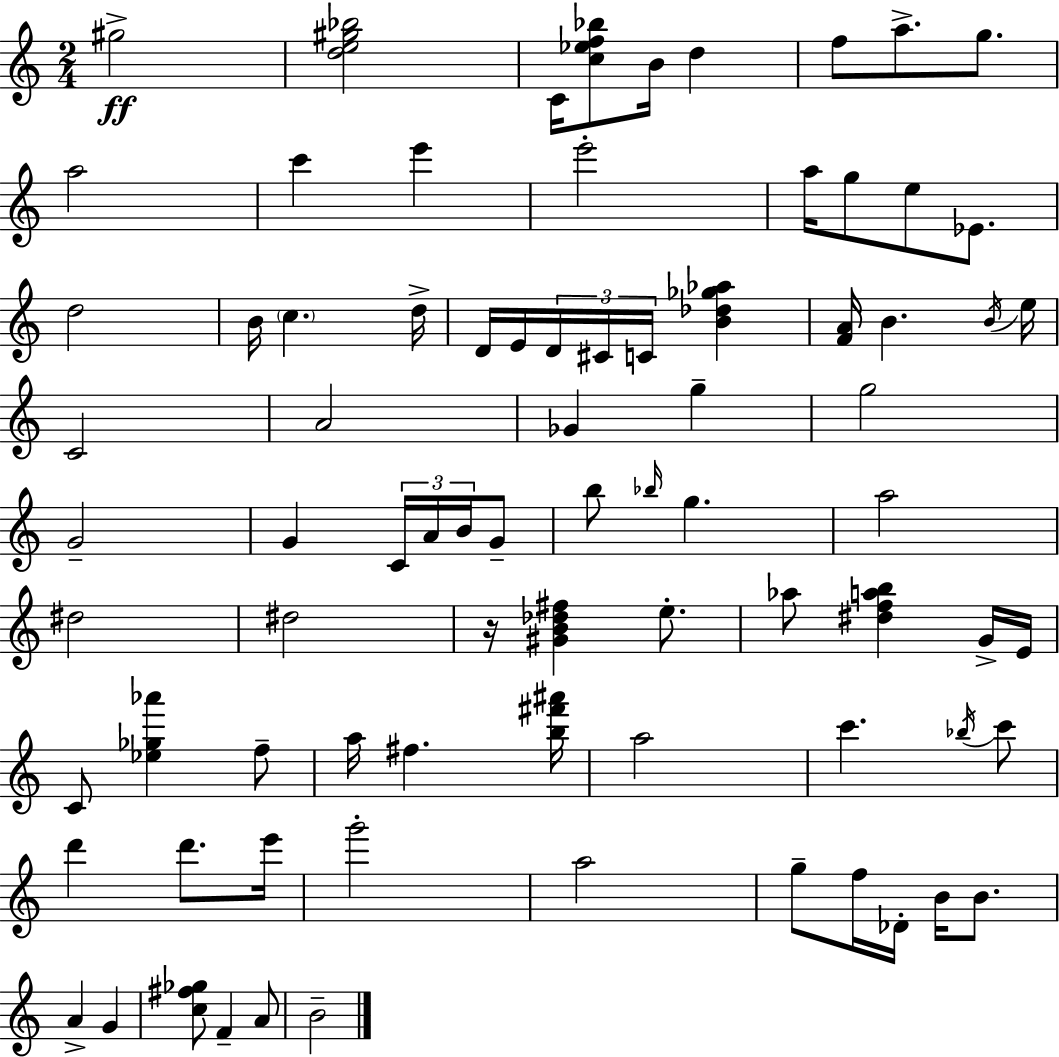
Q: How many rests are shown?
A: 1